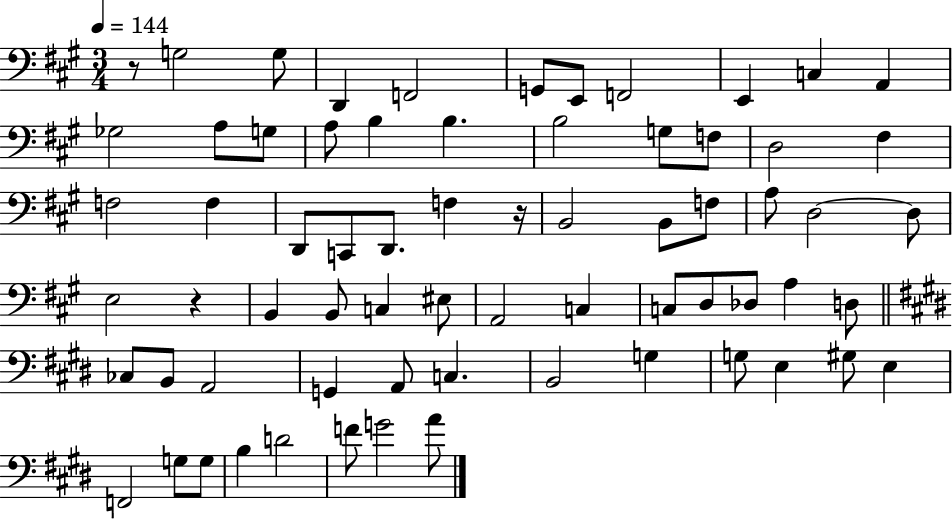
R/e G3/h G3/e D2/q F2/h G2/e E2/e F2/h E2/q C3/q A2/q Gb3/h A3/e G3/e A3/e B3/q B3/q. B3/h G3/e F3/e D3/h F#3/q F3/h F3/q D2/e C2/e D2/e. F3/q R/s B2/h B2/e F3/e A3/e D3/h D3/e E3/h R/q B2/q B2/e C3/q E#3/e A2/h C3/q C3/e D3/e Db3/e A3/q D3/e Cb3/e B2/e A2/h G2/q A2/e C3/q. B2/h G3/q G3/e E3/q G#3/e E3/q F2/h G3/e G3/e B3/q D4/h F4/e G4/h A4/e